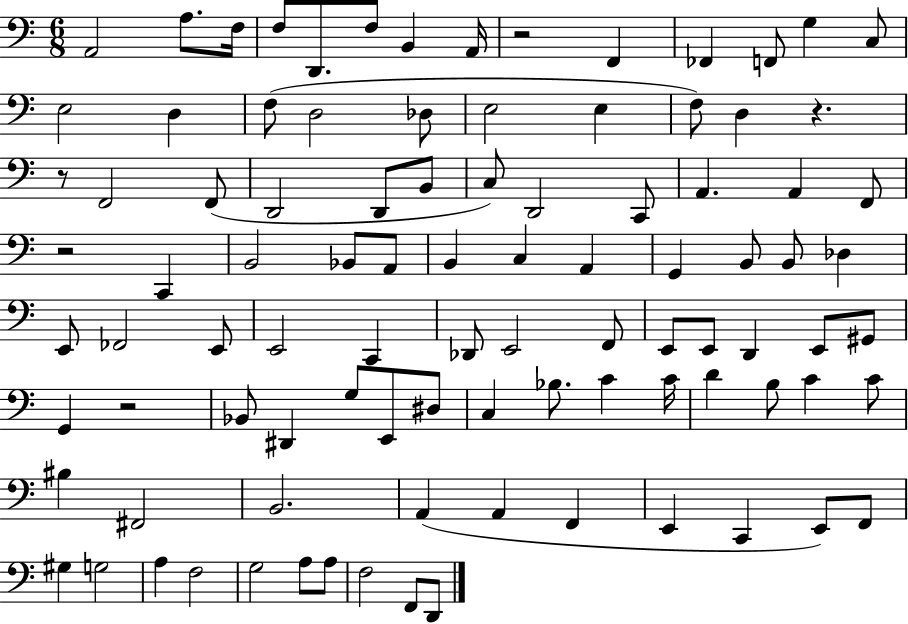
X:1
T:
M:6/8
L:1/8
K:C clef=bass
A,,4 A,3/2 F,/2 | F, D,,3/2 F, B,,2 A,,/2 | z4 F,,2 | _F,,2 =F,, G,2 C, |
E,4 D,2 | (F, D,4 _D, | E,4 E,2 | F,) D,2 z3 |
z F,,4 (F,, | D,,4 D,, B,, | C,) D,,4 C,, | A,,3 A,,2 F,, |
z4 C,,2 | B,,4 _B,, A,, | B,,2 C,2 A,,2 | G,,2 B,, B,, _D,2 |
E,, _F,,4 E,, | E,,4 C,,2 | _D,, E,,4 F,, | E,, E,, D,,2 E,, ^G,, |
G,,2 z4 | _B,, ^D,,2 G, E,, ^D, | C,2 _B,3/2 C2 C/2 | D2 B, C2 C |
^B,2 ^F,,4 | B,,6 | (A,,2 A,,2 F,,2 | E,,2 C,,2 E,,) F,, |
^G,2 =G,4 | A,2 F,4 | G,4 A, A, | F,4 F,, D,, |]